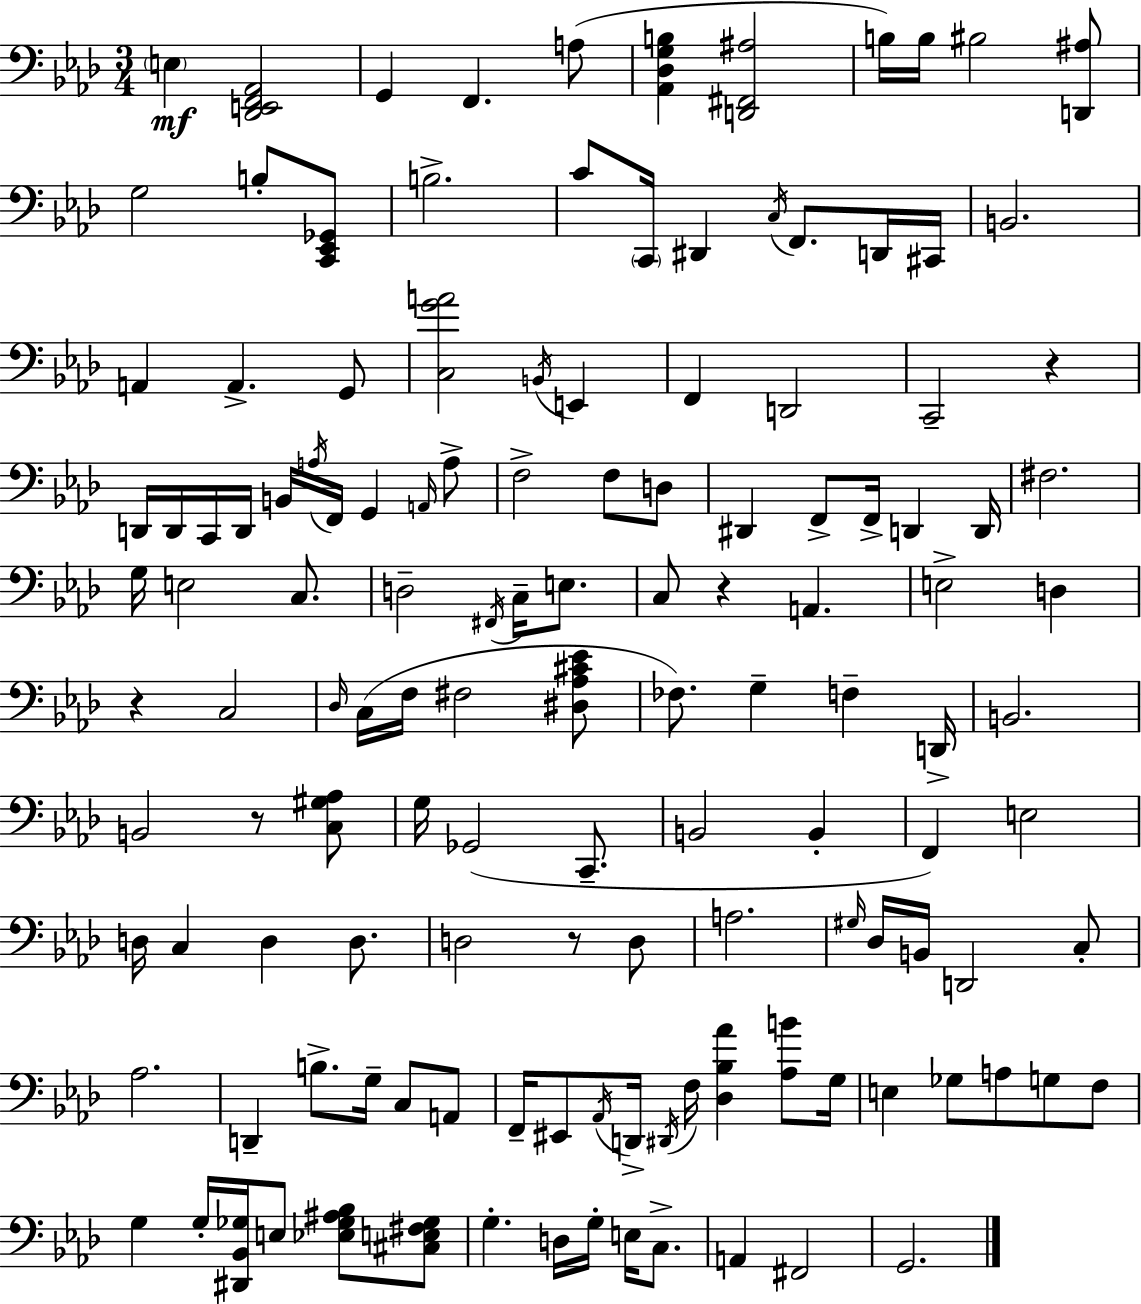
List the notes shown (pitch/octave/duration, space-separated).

E3/q [Db2,E2,F2,Ab2]/h G2/q F2/q. A3/e [Ab2,Db3,G3,B3]/q [D2,F#2,A#3]/h B3/s B3/s B#3/h [D2,A#3]/e G3/h B3/e [C2,Eb2,Gb2]/e B3/h. C4/e C2/s D#2/q {C3/s} F2/e. D2/s C#2/s B2/h. A2/q A2/q. G2/e [C3,G4,A4]/h {B2/s} E2/q F2/q D2/h C2/h R/q D2/s D2/s C2/s D2/s B2/s {A3/s} F2/s G2/q {A2/s} A3/e F3/h F3/e D3/e D#2/q F2/e F2/s D2/q D2/s F#3/h. G3/s E3/h C3/e. D3/h {F#2/s} C3/s E3/e. C3/e R/q A2/q. E3/h D3/q R/q C3/h {Db3/s} C3/s F3/s F#3/h [D#3,Ab3,C#4,Eb4]/e Fb3/e. G3/q F3/q D2/s B2/h. B2/h R/e [C3,G#3,Ab3]/e G3/s Gb2/h C2/e. B2/h B2/q F2/q E3/h D3/s C3/q D3/q D3/e. D3/h R/e D3/e A3/h. {G#3/s} Db3/s B2/s D2/h C3/e Ab3/h. D2/q B3/e. G3/s C3/e A2/e F2/s E#2/e {Ab2/s} D2/s {D#2/s} F3/s [Db3,Bb3,Ab4]/q [Ab3,B4]/e G3/s E3/q Gb3/e A3/e G3/e F3/e G3/q G3/s [D#2,Bb2,Gb3]/s E3/e [Eb3,Gb3,A#3,Bb3]/e [C#3,E3,F#3,Gb3]/e G3/q. D3/s G3/s E3/s C3/e. A2/q F#2/h G2/h.